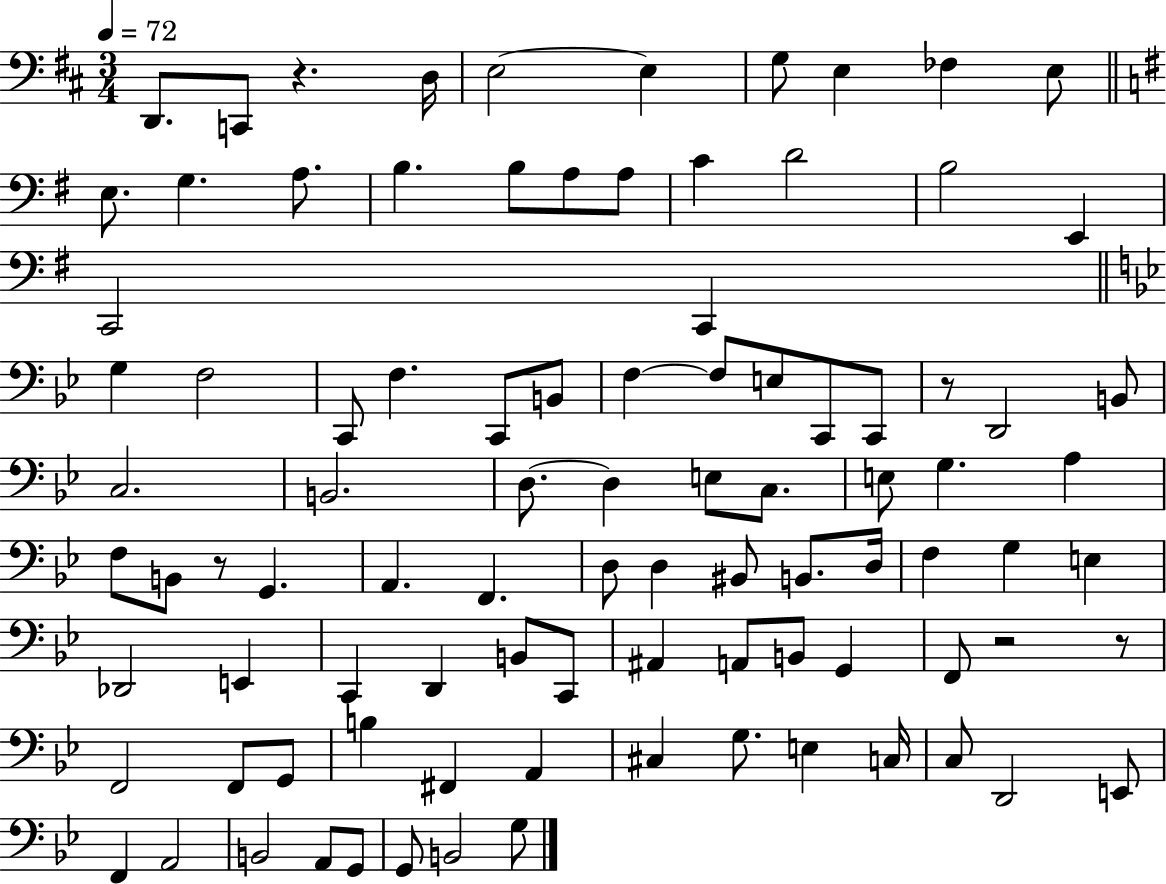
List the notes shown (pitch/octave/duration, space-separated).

D2/e. C2/e R/q. D3/s E3/h E3/q G3/e E3/q Fb3/q E3/e E3/e. G3/q. A3/e. B3/q. B3/e A3/e A3/e C4/q D4/h B3/h E2/q C2/h C2/q G3/q F3/h C2/e F3/q. C2/e B2/e F3/q F3/e E3/e C2/e C2/e R/e D2/h B2/e C3/h. B2/h. D3/e. D3/q E3/e C3/e. E3/e G3/q. A3/q F3/e B2/e R/e G2/q. A2/q. F2/q. D3/e D3/q B#2/e B2/e. D3/s F3/q G3/q E3/q Db2/h E2/q C2/q D2/q B2/e C2/e A#2/q A2/e B2/e G2/q F2/e R/h R/e F2/h F2/e G2/e B3/q F#2/q A2/q C#3/q G3/e. E3/q C3/s C3/e D2/h E2/e F2/q A2/h B2/h A2/e G2/e G2/e B2/h G3/e